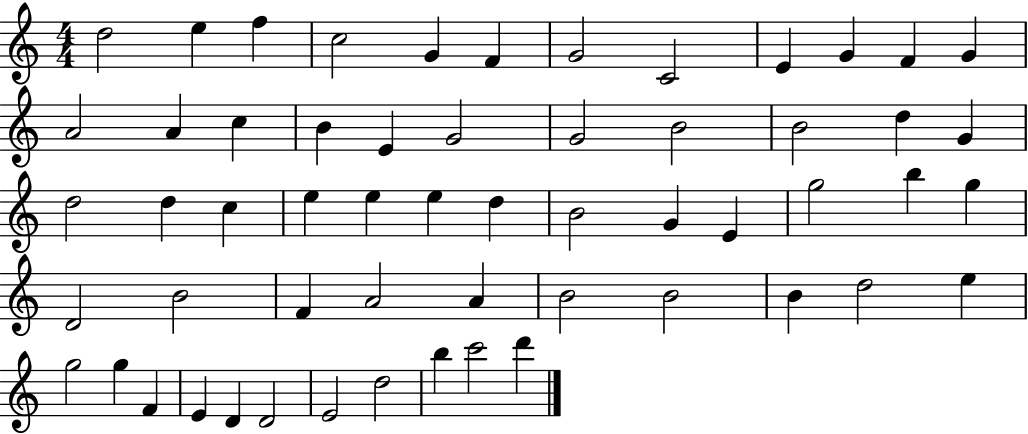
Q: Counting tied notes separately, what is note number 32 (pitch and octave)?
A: G4